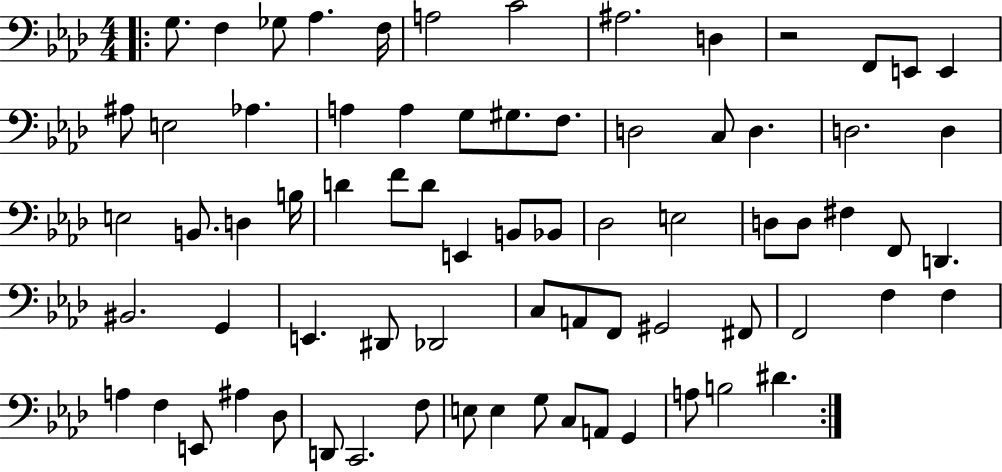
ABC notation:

X:1
T:
M:4/4
L:1/8
K:Ab clef=bass
|: G,3/2 F,2 _G, A,3 F,/2 | =A,4 C4 | ^A,6 =D,2 | z4 F,, =E,, =E,,2 |
^A, =E,4 _A,3 | =A,2 =A,2 G, ^G,3/2 F,3/2 | =D,4 C, =D,3 | =D,6 =D,2 |
=E,4 =B,,3/2 =D,2 =B,/2 | =D2 F =D =E,,2 =B,, _B,, | D,4 =E,4 | =D, =D, ^F,2 =F,, =D,,3 |
^B,,6 G,,2 | =E,,3 ^D,, _D,,4 | C, =A,, F,, ^G,,4 ^F,, | F,,4 F,2 F,2 |
=A,2 F,2 =E,, ^A,2 D, | =D,, C,,6 F, | =E, =E,2 G, C, =A,, G,,2 | =A, =B,4 ^D3 :|